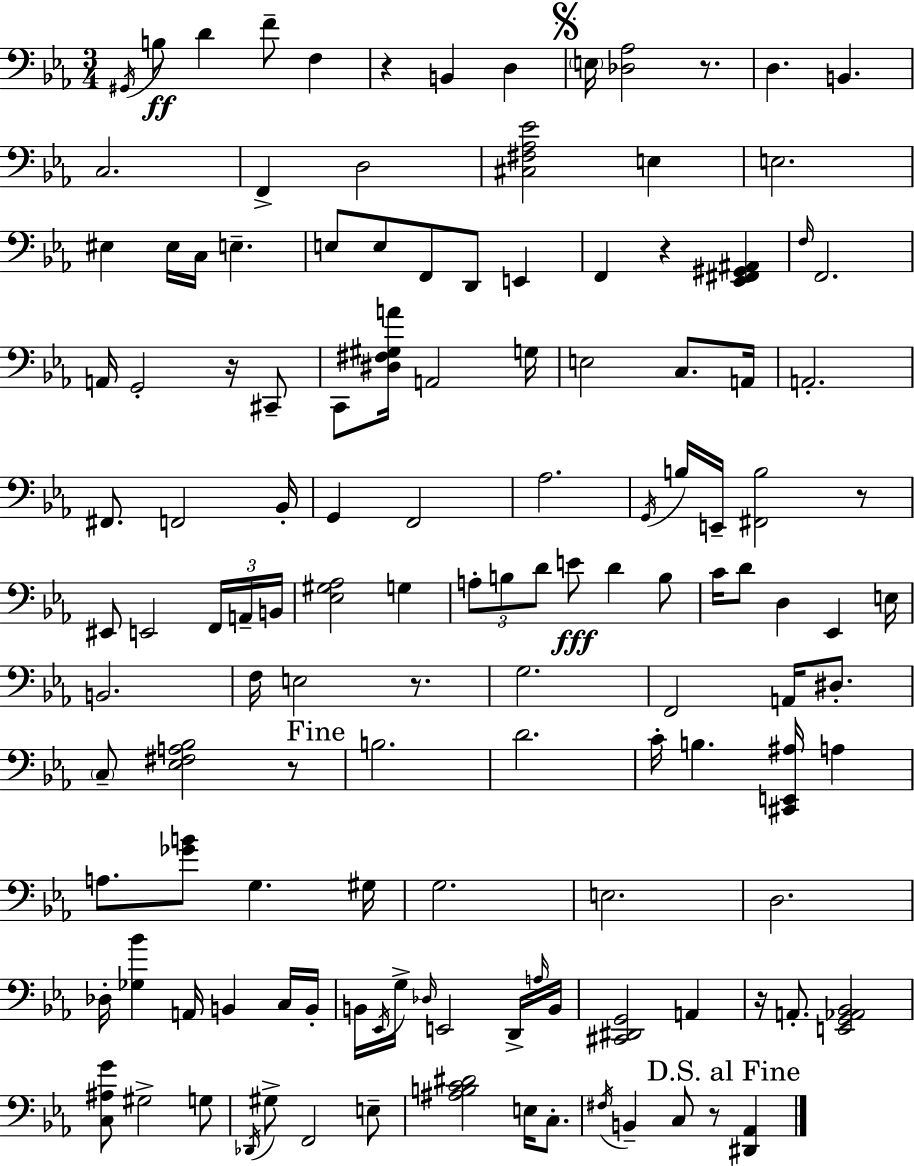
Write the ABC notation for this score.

X:1
T:
M:3/4
L:1/8
K:Eb clef=bass
{/^G,,/2} !ff!=B, D2 !tenuto!F F,2 | z2 =B,,2 D,2 !segno!| =E,/2 [_D,A,]4 z3/2 | D,3 =B,,3 |
C,6 | !accent!F,,2 D,4 | [^C,^F,A,E]4 =E,2 | =E,6 |
^E,2 ^E,/2 C,/2 !tenuto!=E,3 | =E, =E, F,, D,, =E,,2 | F,,2 z2 [E,,^F,,^G,,^A,,]2 | {F,/2} F,,6 |
=A,,/2 .G,,4 z/2 !tenuto!^C,, | C,, [^D,^F,^G,=A]/2 =A,,4 =G,/2 | =E,4 C,3/2 =A,,/2 | .=A,,6 |
^F,,3/2 =F,,4 .B,,/2 | G,,2 F,,4 | A,6 | {/G,,/2} =B,/2 !tenuto!=E,,/2 [^F,,=B,]4 z |
^E,, =E,,4 (3F,,/2 !tenuto!=A,,/2 =B,,/2 | [E,^G,A,]4 =G,2 | (3.=A, =B, D !fff!=E D2 =B, | C/2 D D,2 E,,2 =E,/2 |
=B,,6 | F,/2 =E,4 z3/2 | G,6 | F,,4 =A,,/2 .^D,3/2 |
!tenuto!C, [E,^F,=A,B,]4 z "^Fine"| =B,6 | D6 | .C/2 =B,3 [^C,,=E,,^A,]/2 =A,2 |
=A,3/2 [_G=B] =G,3 ^G,/2 | G,6 | =E,6 | D,6 |
._D,/2 [_G,B]2 =A,,/2 =B,,2 C,/2 .=B,,/2 | =B,,/2 {/E,,/2} !accent!G,/2 {_D,/2} =E,,4 !accent!=D,,/2 {=A,/2} =B,,/2 | [^C,,^D,,G,,]4 =A,,2 | z/2 .=A,,3/2 [=E,,G,,_A,,B,,]4 |
[C,^A,G] !accent!^G,4 =G, | {/_D,,/2} !accent!^G, F,,4 !tenuto!=E, | [^A,=B,C^D]4 =E,/2 .C,3/2 | {/^F,/2} !tenuto!=B,,2 C, z [^D,,A,,]2 "^D.S. al Fine"|]